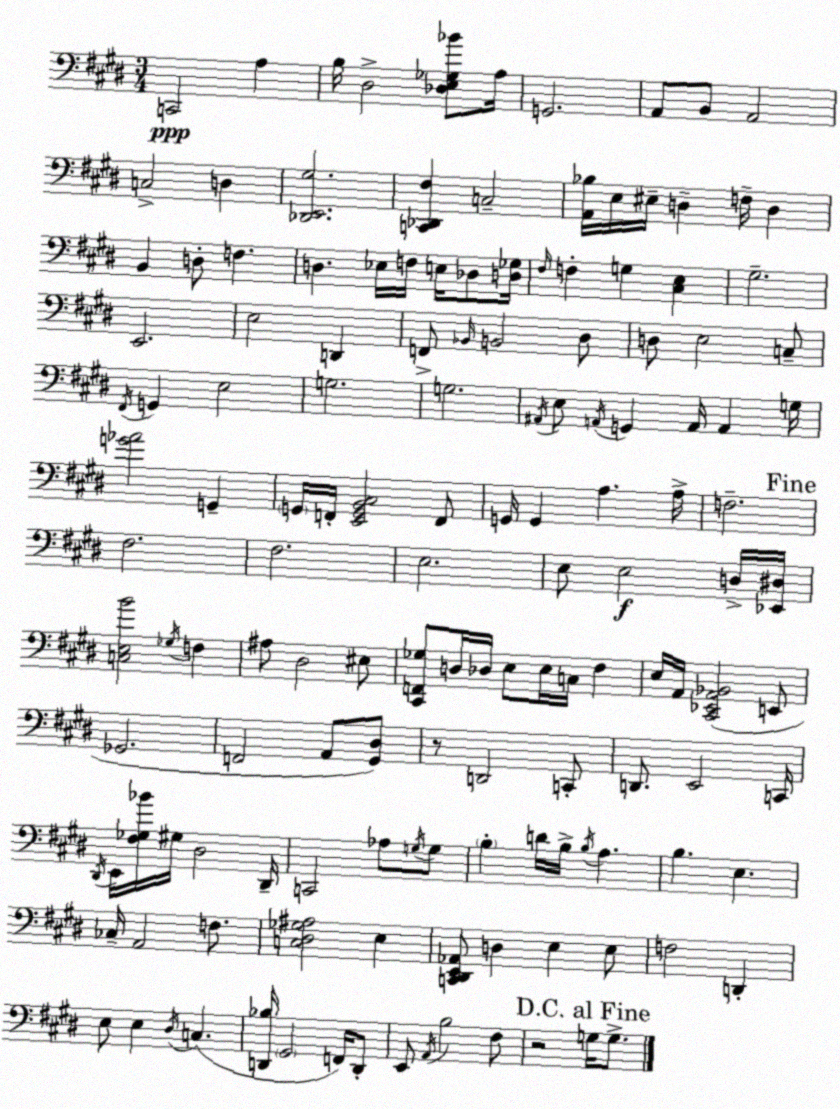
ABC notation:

X:1
T:
M:3/4
L:1/8
K:E clef=bass
!ppp!=C,,4 A,2 | B,/2 !accent!D,4 [_D,E,_G,_B] A,/2 | =G,,6 | A,, B,, A,,4 |
!accent!=C,4 =D,2 | [_D,,E,,G,]6 | [=C,,_D,,F,]2 !tenuto!=C,4 | [A,,_B,]/2 E,/2 !tenuto!^E,/2 !tenuto!=D,2 !tenuto!=F,/2 =D,2 |
B,,2 .=D, =F,3 | =D,3 _E,/2 =F,/2 =E,/2 _D, [=D,_G,]/2 | {F,/2} .=F,2 =G,2 [C,E,]2 | !tenuto!G,6 |
E,,6 | E,4 =D,,2 | !accent!=F,, {_B,,/2} =B,,4 D, | =D, E,4 !tenuto!=C, |
{/F,,/2} =G,,2 E,4 | =G,6 | =G,6 | {/^A,,/2} E, {/=A,,/2} =G,,2 =A,,/2 =A,,2 =G,/2 |
[=G_A]4 !tenuto!=G,,2 | =G,,/2 .=F,,/2 [E,,=G,,B,,C,]4 =F,, | =G,,/2 =G,,2 A,3 !accent!A,/2 | !tenuto!=F,6 "^Fine"|
F,6 | F,6 | E,6 | E, !f!E,4 !accent!=D,/2 [_E,,^D,]/2 |
[=C,E,B]4 {/_G,/2} =F,2 | ^A, D,4 ^E, | [C,,=F,,_G,] =D,/2 _D,/2 E, E,/2 =C,/2 ^F,2 | E,/2 A,,/2 ([C,,_E,,A,,_B,,]4 =E,, |
_G,,6 | =F,,4 A,, [G,,D,]) | z =D,,4 .=C,, | =D,,3/2 E,,4 =C,,/2 |
{/D,,/2} E,,/2 [F,_G,_B]/2 ^G,/2 D,4 !tenuto!D,,/2 | =C,,4 _A, {/=G,/2} =G, | .B,2 =D/2 !accent!B,/2 {/B,/2} A,3 | B,3 E,3 |
!tenuto!_C,/2 A,,4 =F,3/2 | [=C,D,_G,^A,]4 E,2 | [=C,,D,,E,,_A,,] =D,2 E,2 E, | =F,4 .=D,,2 |
E, E,2 {/D,/2} (=C,3 | [=D,,_B,]/2 G,,4 =F,,/2) .=D,, | E,, {/A,,/2} B,4 F, | z4 =G,/2 !accent!=G,3/2 "^D.C. al Fine"|]